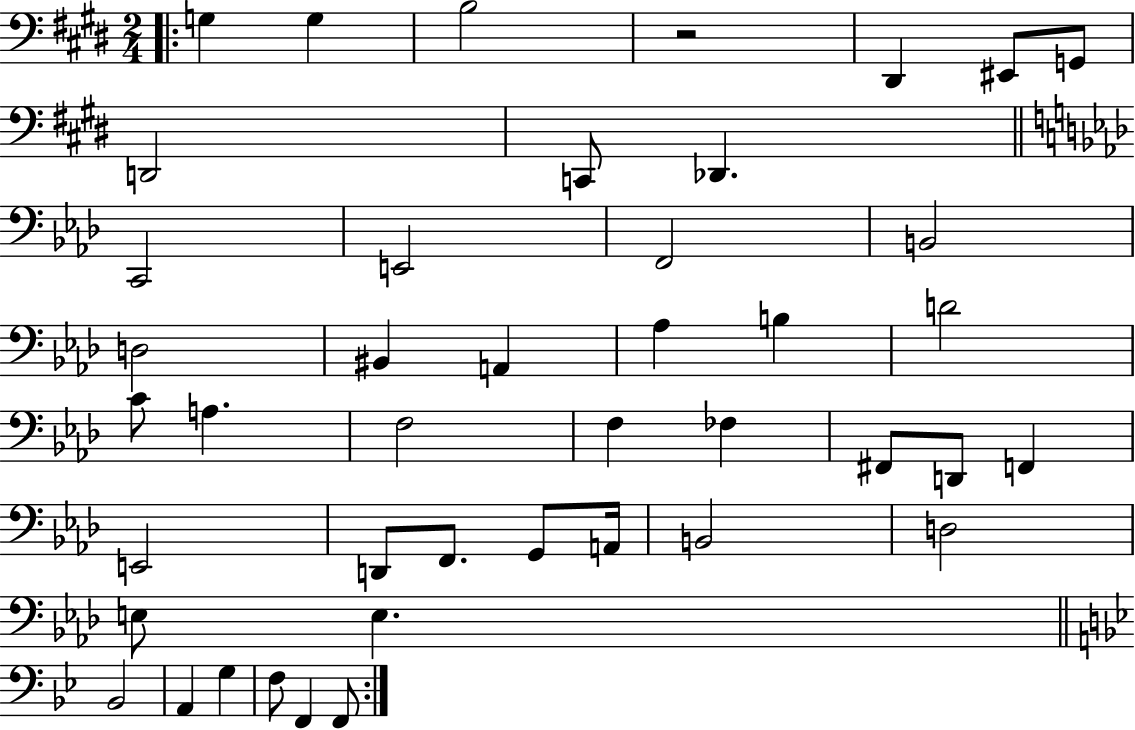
{
  \clef bass
  \numericTimeSignature
  \time 2/4
  \key e \major
  \repeat volta 2 { \bar ".|:" g4 g4 | b2 | r2 | dis,4 eis,8 g,8 | \break d,2 | c,8 des,4. | \bar "||" \break \key aes \major c,2 | e,2 | f,2 | b,2 | \break d2 | bis,4 a,4 | aes4 b4 | d'2 | \break c'8 a4. | f2 | f4 fes4 | fis,8 d,8 f,4 | \break e,2 | d,8 f,8. g,8 a,16 | b,2 | d2 | \break e8 e4. | \bar "||" \break \key g \minor bes,2 | a,4 g4 | f8 f,4 f,8 | }
}